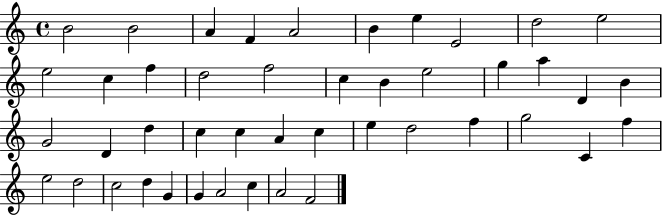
B4/h B4/h A4/q F4/q A4/h B4/q E5/q E4/h D5/h E5/h E5/h C5/q F5/q D5/h F5/h C5/q B4/q E5/h G5/q A5/q D4/q B4/q G4/h D4/q D5/q C5/q C5/q A4/q C5/q E5/q D5/h F5/q G5/h C4/q F5/q E5/h D5/h C5/h D5/q G4/q G4/q A4/h C5/q A4/h F4/h